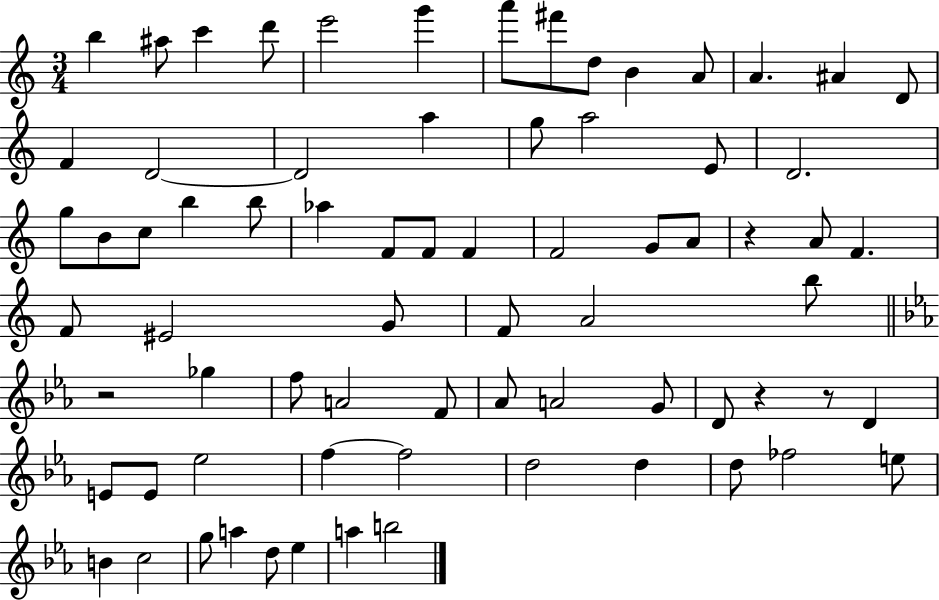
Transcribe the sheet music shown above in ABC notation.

X:1
T:
M:3/4
L:1/8
K:C
b2 ^a c'2 d' | e'4 g'2 | a' ^f' d B2 A | A3 ^A2 D |
F2 D4- | D4 a2 | g a4 E | D6 |
g B c b2 b | _a2 F F F2 | F4 G A | z2 A F3 |
F ^E4 G | F A4 b ||
K:Cm
z4 _g2 | f =A4 F | A =A4 G | D z2 z D2 |
=E =E _e4 | f2- f4 | d4 d2 | d _f4 =e |
=B2 c4 | g =a2 d e2 | =a2 =b4 |]